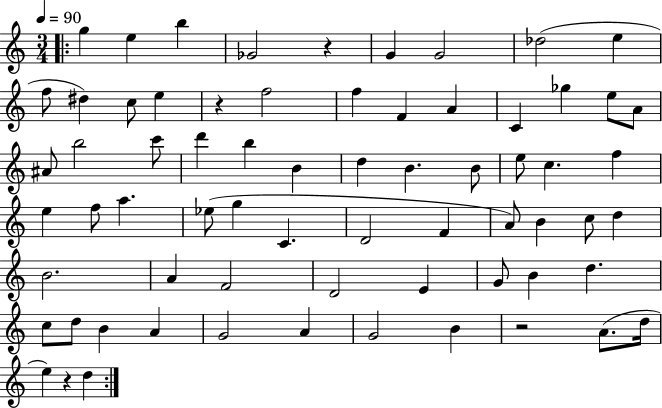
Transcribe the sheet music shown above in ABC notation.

X:1
T:
M:3/4
L:1/8
Q:1/4=90
K:C
|: g2 e2 b2 | _G4 z2 | G2 G4 | (_d4 e2 |
f ^d2) c e2 | z2 f4 | f2 F2 A2 | C2 _g2 e A |
^A b4 c' | d'2 b2 B2 | d2 B3 B | e c3 f2 |
e2 f a3 | (_e g2 C3 | D4 F2 | A) B2 c d2 |
B6 | A2 F4 | D4 E2 | G B2 d3 |
c d B2 A2 | G4 A2 | G4 B2 | z4 (A3/2 d/2 |
e2) z2 d2 :|